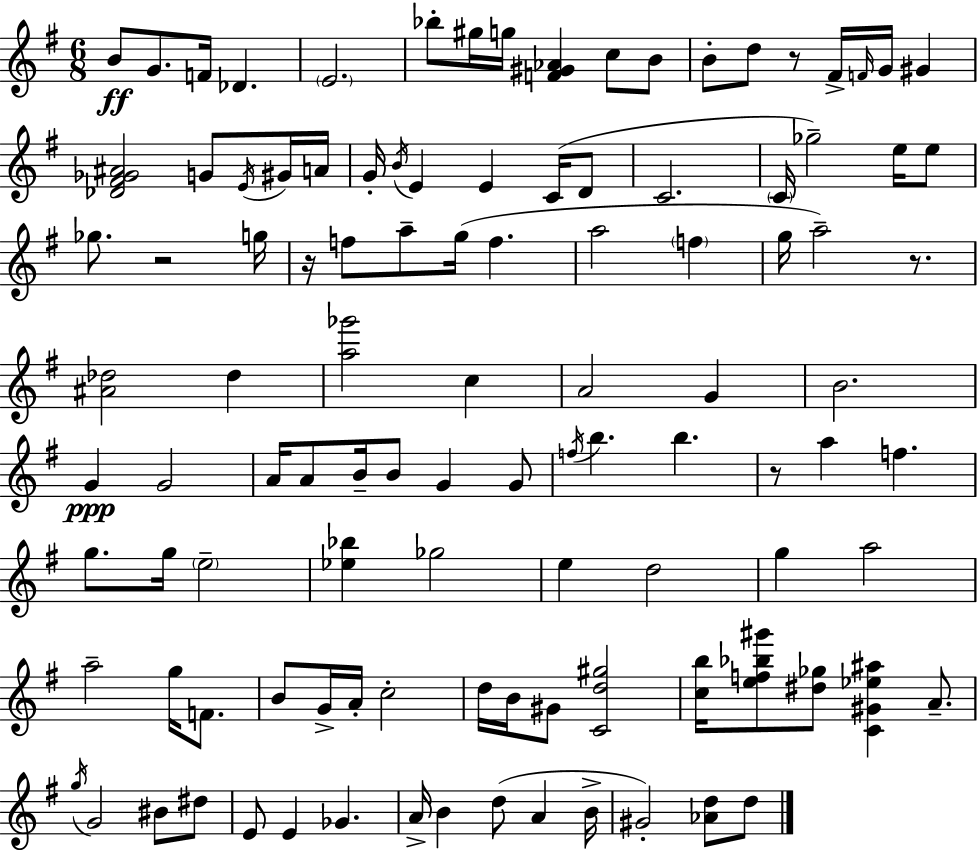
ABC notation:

X:1
T:
M:6/8
L:1/8
K:Em
!ff!B G3/2 =F/2 _D3 | E6 | ._b ^g/2 =g/2 [=F^G_A]2 c =B | .B d z !accent!F/2 {=F/2} G/2 ^G2 |
[_DF_G^A]4 =G {/E/2} ^G/2 =A/2 | .G/2 {/B/2} E2 E2 (C/2 D | C6 | C/2 !tenuto!_g4) e/2 e |
_g3/2 z4 =g/2 | z/2 =f !tenuto!a (g/2 =f3 | a4 =f2 | g/2 !tenuto!a4) z3/2 |
[^A_d]4 _d2 | [a_g']4 c2 | A4 G2 | B6 |
!ppp!G2 G4 | A/2 A !tenuto!B/2 B G2 G | {/=f/2} b3 b3 | z a2 =f3 |
g3/2 g/2 !tenuto!e4 | [_e_b]2 _g4 | e2 d4 | g2 a4 |
!tenuto!a4 g/2 =F3/2 | B !accent!G/2 .A/2 .c4 | d/2 B/2 ^G [Cd^g]4 | [cb]/2 [e=f_b^g'] [^d_g] [C^G_e^a]2 !tenuto!=A3/2 |
{/g/2} G4 ^B ^d | E E2 _G3 | !accent!A/2 B2 (d A2 !accent!B/2 | .^G4) [_Ad] d |]